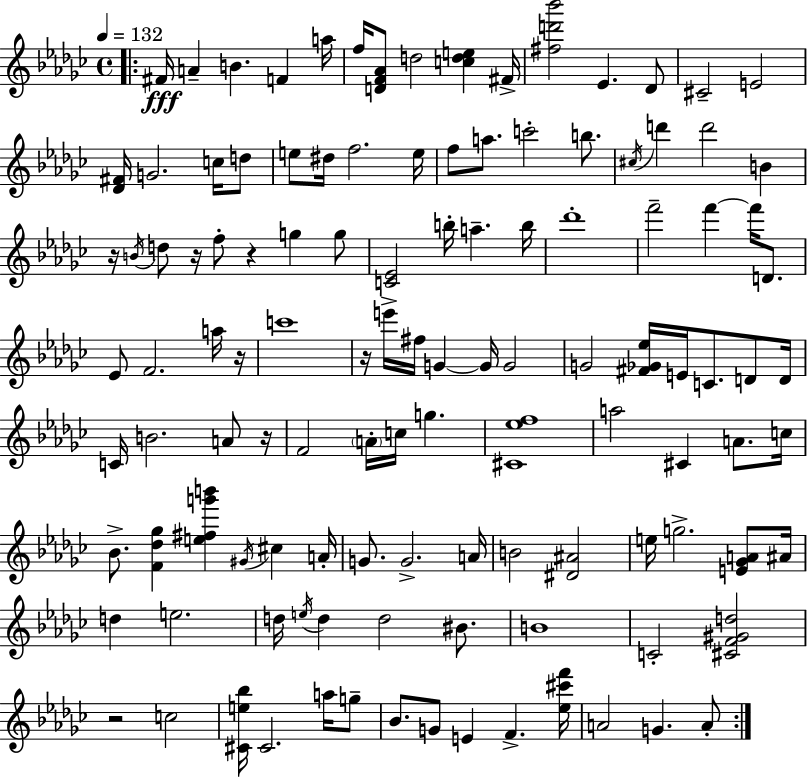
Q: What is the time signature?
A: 4/4